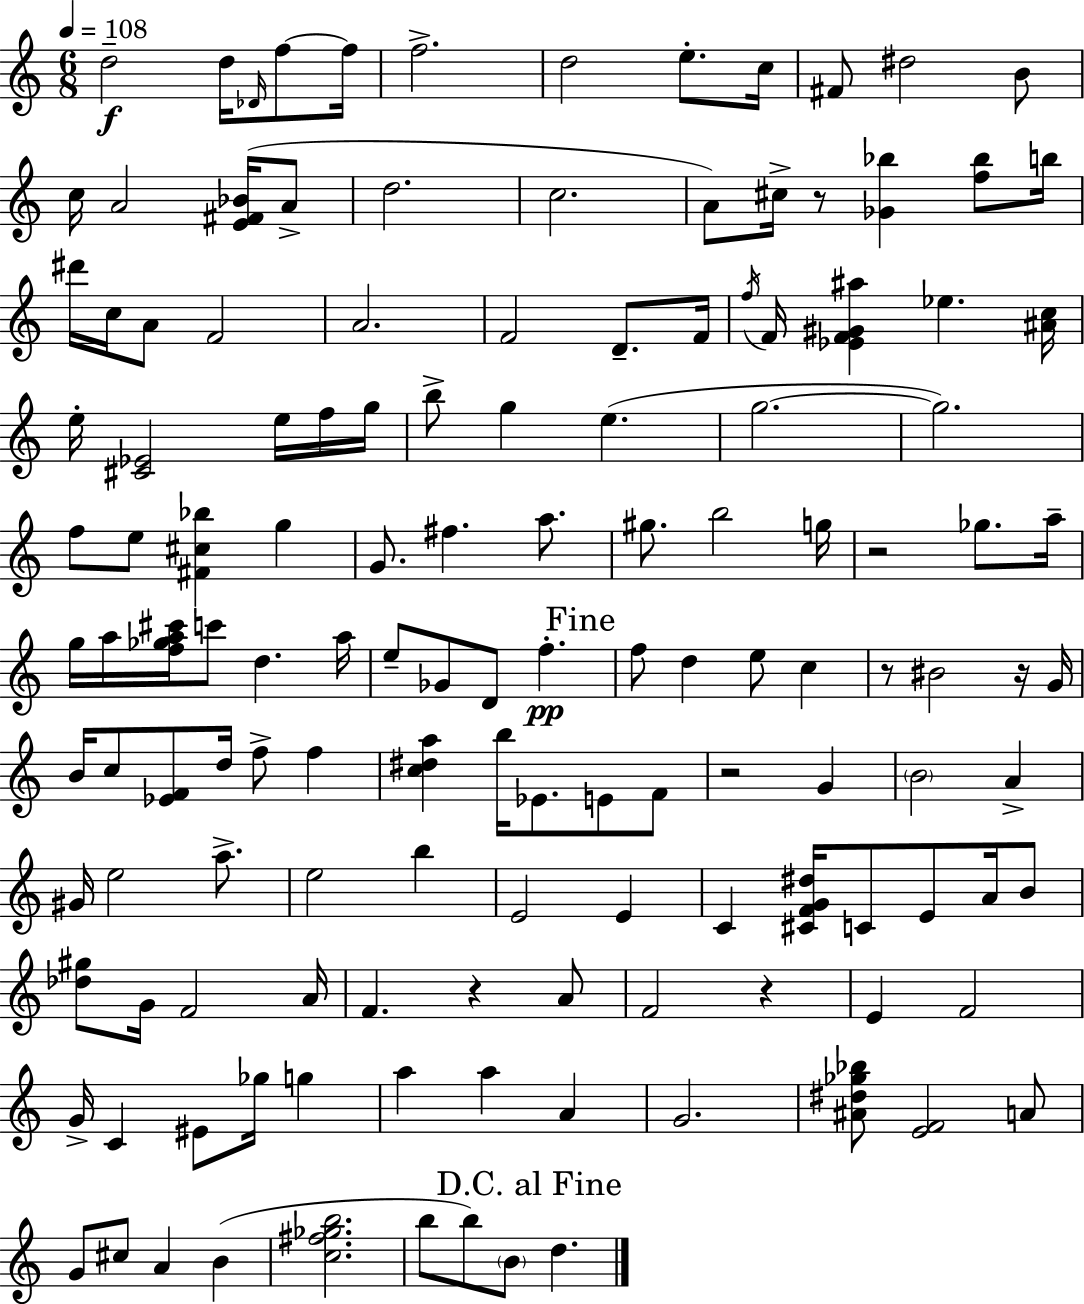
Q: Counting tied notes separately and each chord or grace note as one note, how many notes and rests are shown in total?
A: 138